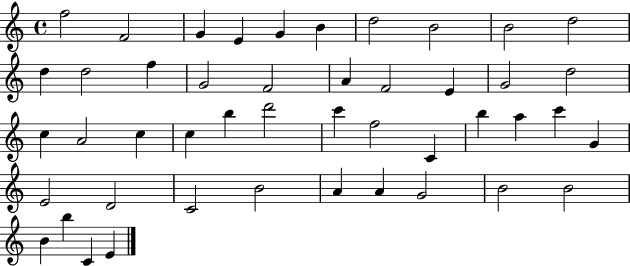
X:1
T:
M:C
L:1/8
K:C
f4 F4 | G2 E2 G2 B2 | d4 B4 | B4 d4 |
d2 d4 f2 | G4 F4 | A2 F4 E2 | G4 d4 |
c2 A4 c2 | c2 b2 d'4 | c'2 f4 C2 | b2 a2 c'2 G2 |
E4 D4 | C4 B4 | A2 A2 G4 | B4 B4 |
B2 b2 C2 E2 |]